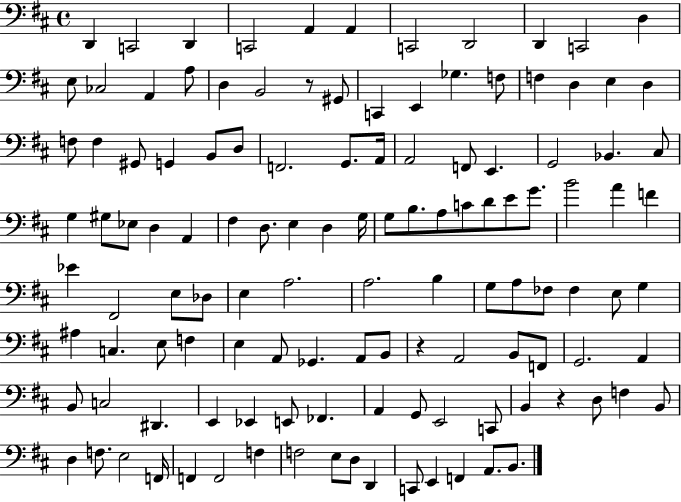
{
  \clef bass
  \time 4/4
  \defaultTimeSignature
  \key d \major
  d,4 c,2 d,4 | c,2 a,4 a,4 | c,2 d,2 | d,4 c,2 d4 | \break e8 ces2 a,4 a8 | d4 b,2 r8 gis,8 | c,4 e,4 ges4. f8 | f4 d4 e4 d4 | \break f8 f4 gis,8 g,4 b,8 d8 | f,2. g,8. a,16 | a,2 f,8 e,4. | g,2 bes,4. cis8 | \break g4 gis8 ees8 d4 a,4 | fis4 d8. e4 d4 g16 | g8 b8. a8 c'8 d'8 e'8 g'8. | b'2 a'4 f'4 | \break ees'4 fis,2 e8 des8 | e4 a2. | a2. b4 | g8 a8 fes8 fes4 e8 g4 | \break ais4 c4. e8 f4 | e4 a,8 ges,4. a,8 b,8 | r4 a,2 b,8 f,8 | g,2. a,4 | \break b,8 c2 dis,4. | e,4 ees,4 e,8 fes,4. | a,4 g,8 e,2 c,8 | b,4 r4 d8 f4 b,8 | \break d4 f8. e2 f,16 | f,4 f,2 f4 | f2 e8 d8 d,4 | c,8 e,4 f,4 a,8. b,8. | \break \bar "|."
}